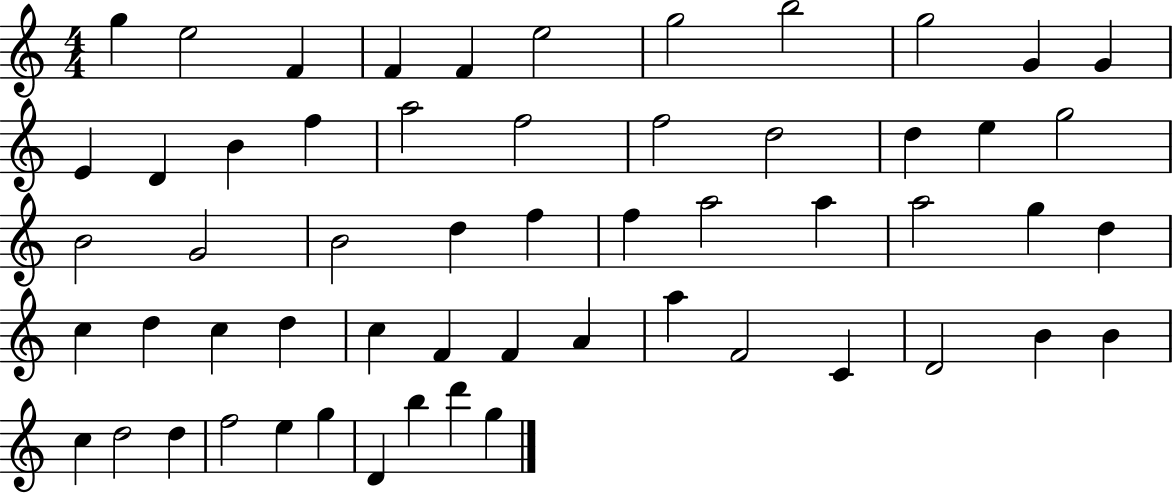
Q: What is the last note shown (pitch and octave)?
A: G5